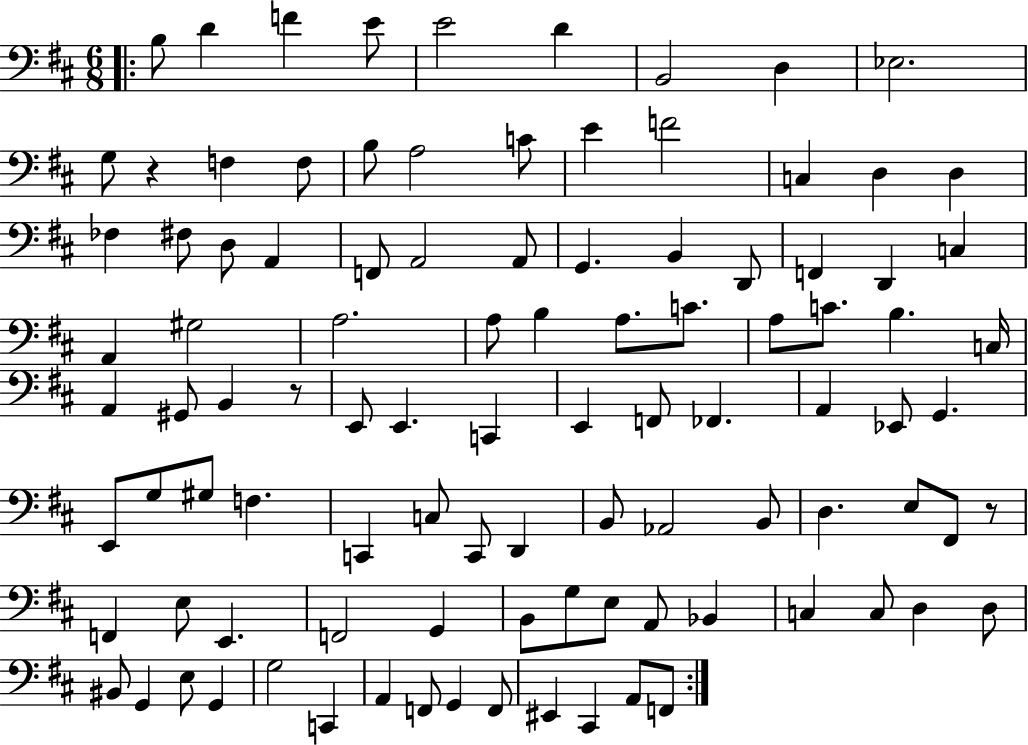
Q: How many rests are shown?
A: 3